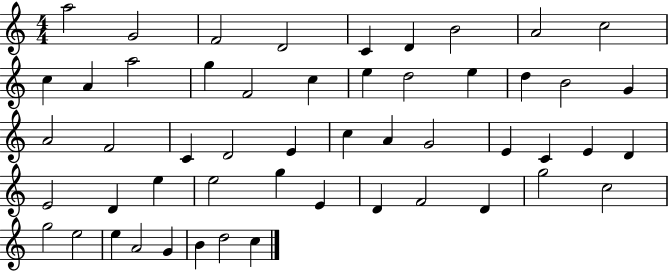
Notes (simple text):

A5/h G4/h F4/h D4/h C4/q D4/q B4/h A4/h C5/h C5/q A4/q A5/h G5/q F4/h C5/q E5/q D5/h E5/q D5/q B4/h G4/q A4/h F4/h C4/q D4/h E4/q C5/q A4/q G4/h E4/q C4/q E4/q D4/q E4/h D4/q E5/q E5/h G5/q E4/q D4/q F4/h D4/q G5/h C5/h G5/h E5/h E5/q A4/h G4/q B4/q D5/h C5/q